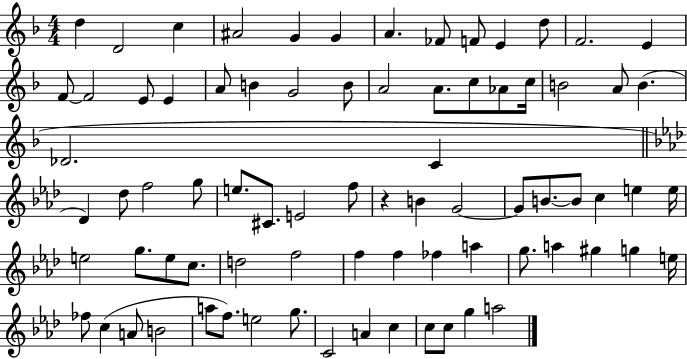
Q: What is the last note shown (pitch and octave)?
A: A5